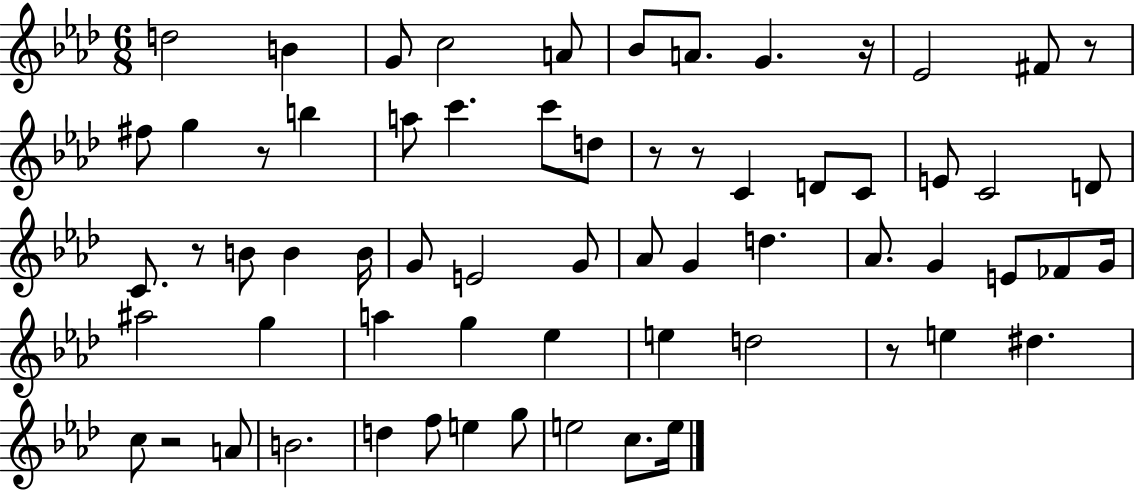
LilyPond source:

{
  \clef treble
  \numericTimeSignature
  \time 6/8
  \key aes \major
  d''2 b'4 | g'8 c''2 a'8 | bes'8 a'8. g'4. r16 | ees'2 fis'8 r8 | \break fis''8 g''4 r8 b''4 | a''8 c'''4. c'''8 d''8 | r8 r8 c'4 d'8 c'8 | e'8 c'2 d'8 | \break c'8. r8 b'8 b'4 b'16 | g'8 e'2 g'8 | aes'8 g'4 d''4. | aes'8. g'4 e'8 fes'8 g'16 | \break ais''2 g''4 | a''4 g''4 ees''4 | e''4 d''2 | r8 e''4 dis''4. | \break c''8 r2 a'8 | b'2. | d''4 f''8 e''4 g''8 | e''2 c''8. e''16 | \break \bar "|."
}